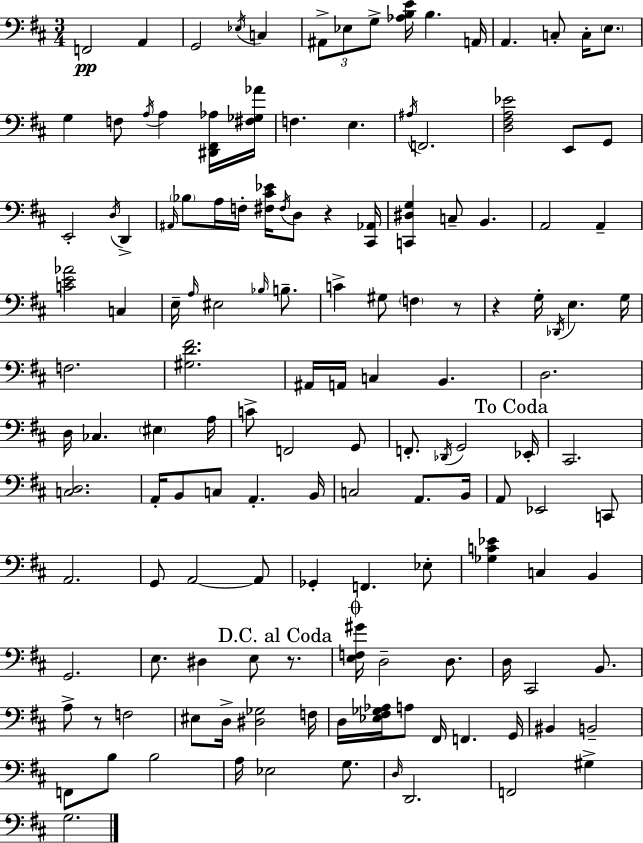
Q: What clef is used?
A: bass